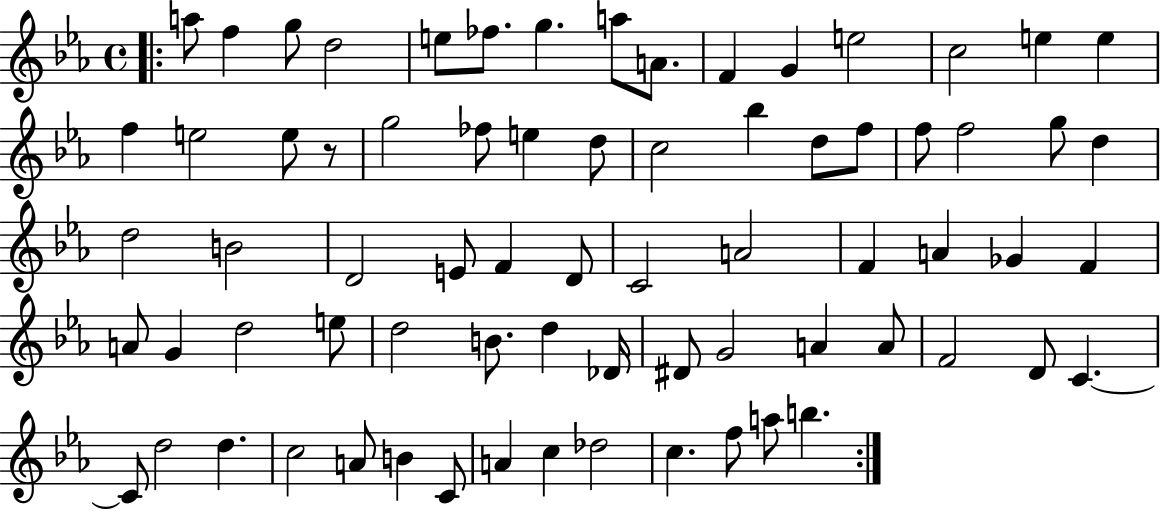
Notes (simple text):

A5/e F5/q G5/e D5/h E5/e Fb5/e. G5/q. A5/e A4/e. F4/q G4/q E5/h C5/h E5/q E5/q F5/q E5/h E5/e R/e G5/h Fb5/e E5/q D5/e C5/h Bb5/q D5/e F5/e F5/e F5/h G5/e D5/q D5/h B4/h D4/h E4/e F4/q D4/e C4/h A4/h F4/q A4/q Gb4/q F4/q A4/e G4/q D5/h E5/e D5/h B4/e. D5/q Db4/s D#4/e G4/h A4/q A4/e F4/h D4/e C4/q. C4/e D5/h D5/q. C5/h A4/e B4/q C4/e A4/q C5/q Db5/h C5/q. F5/e A5/e B5/q.